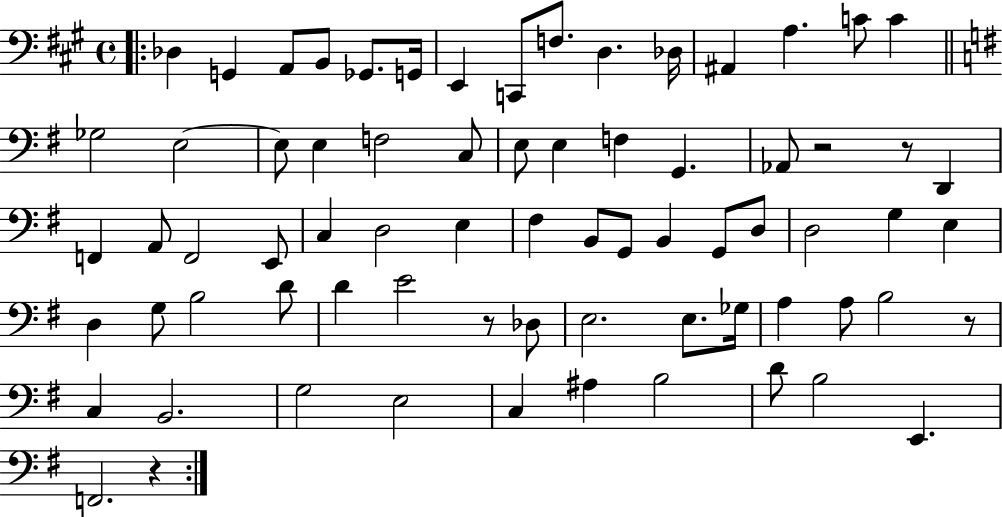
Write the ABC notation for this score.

X:1
T:
M:C
L:1/8
K:A clef=bass
|: _D,2 =G,,2 A,, B,, _G,,3/2 =G,,/2 | E,,2 =C,, =F,3/2 D,3 _D,/2 | ^A,,2 =A,3 =C =C2 ||
K:G clef=bass
_G,4 E,4- | E, E,2 =F,4 C, | E, E,2 =F,2 G,,3 | _A,, z4 z D,,2 |
=F,,2 A,, =F,,4 E,, | C,2 D,4 E,2 | F,2 B,, G,, B,,2 G,, D, | D,4 G,2 E,2 |
D,2 G, B,4 D | D2 E4 z _D, | E,6 E,3/2 _G,/2 | A,2 A, B,4 z |
C,2 B,,6 | G,4 E,4 | C,2 ^A,2 B,4 | D B,4 E,,3 |
=F,,6 z2 :|